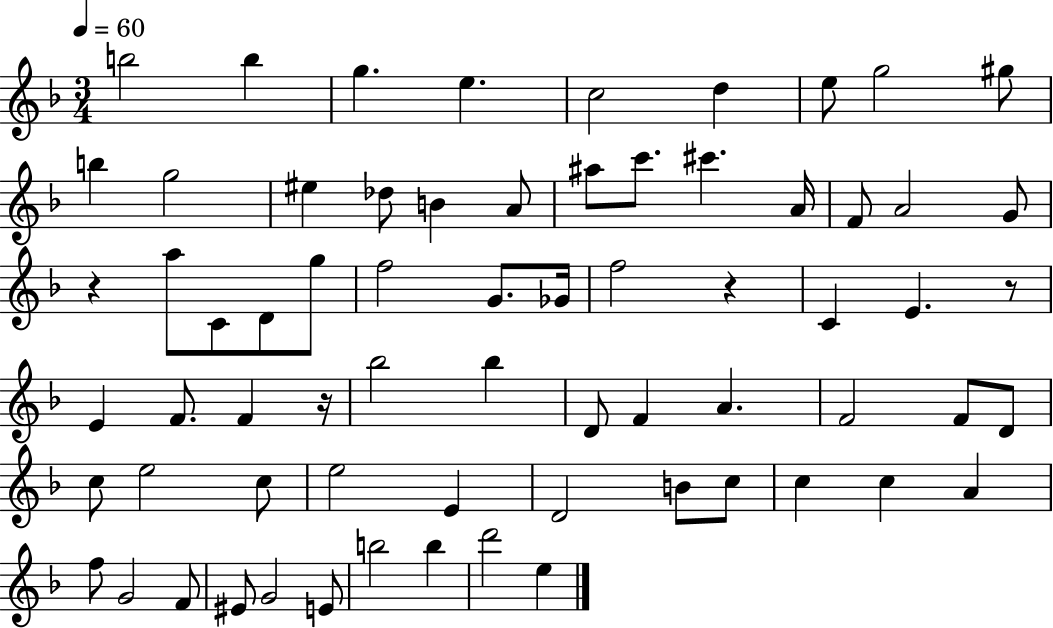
X:1
T:
M:3/4
L:1/8
Q:1/4=60
K:F
=b4 =b2 | g3 e3 | c4 d2 | e g4 ^g |
=b2 g4 | ^e2 _d =B2 A | ^a c'3/2 ^c'3 =A/2 | F A4 G |
z2 a C D g | f4 G3/2 _G/2 | f4 z2 | C2 E3 z |
E2 F3/2 F2 z/2 | b4 b2 | D F2 A3 | F4 F D |
c e4 c | e4 E2 | D4 =B c | c2 c2 A2 |
f G4 F | ^E G4 =E | =b4 =b2 | d'4 e2 |]